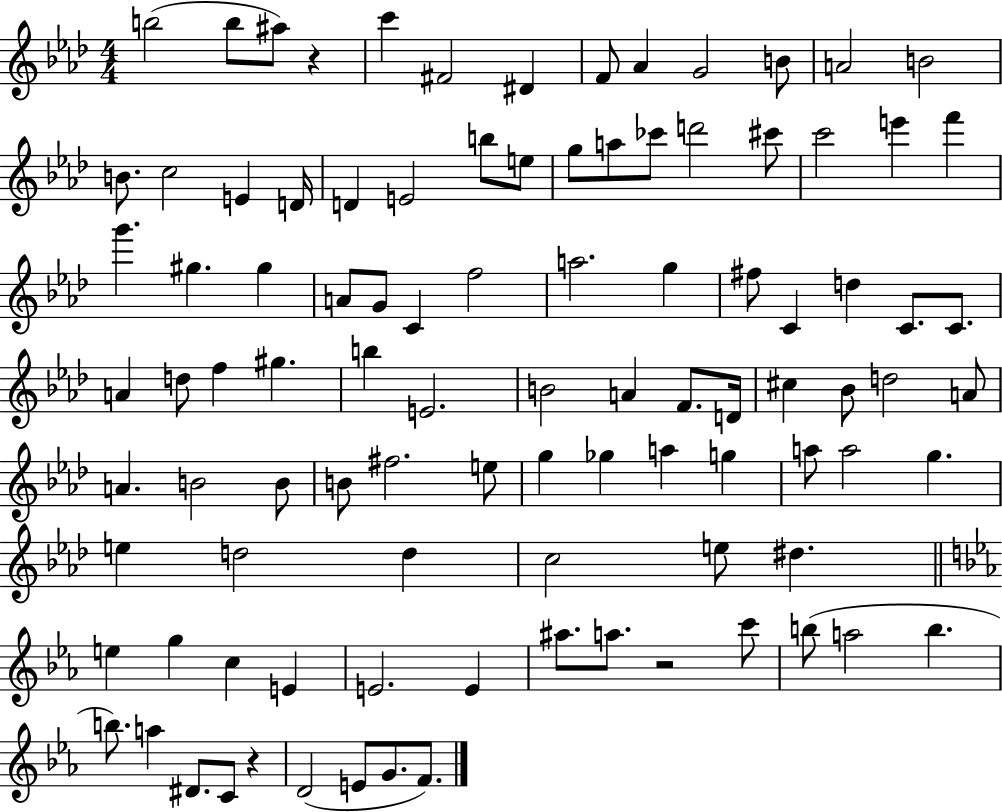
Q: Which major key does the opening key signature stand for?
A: Ab major